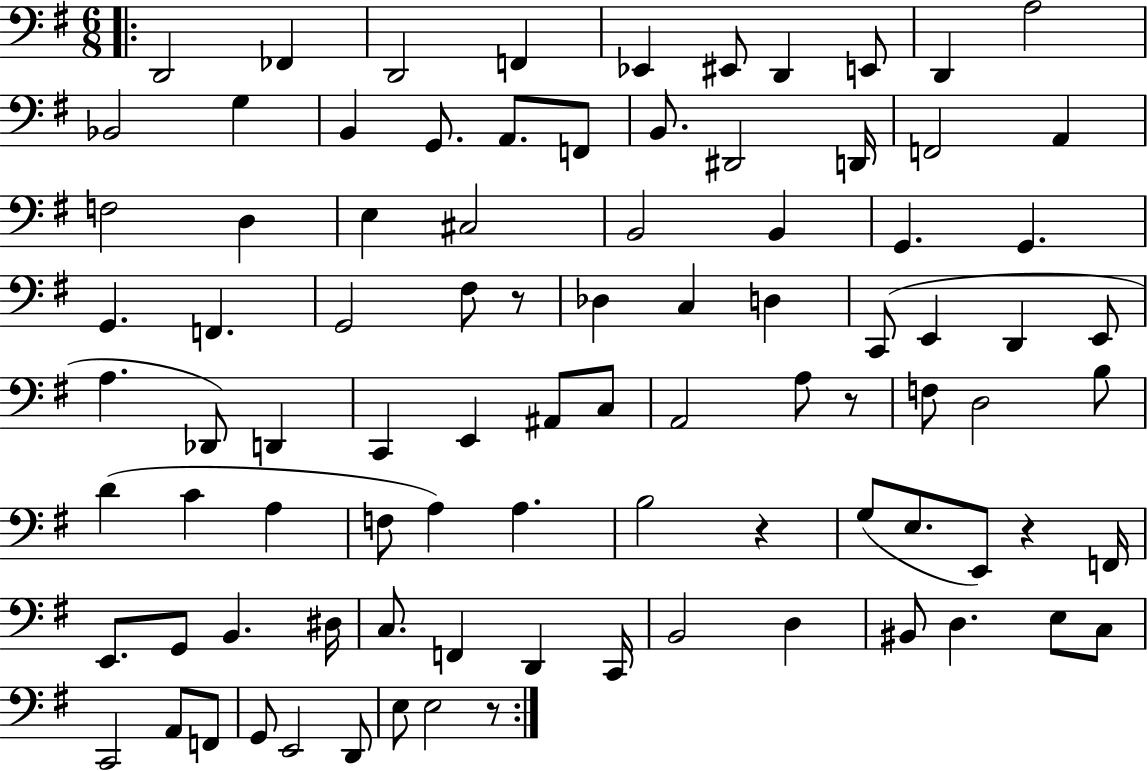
D2/h Fb2/q D2/h F2/q Eb2/q E#2/e D2/q E2/e D2/q A3/h Bb2/h G3/q B2/q G2/e. A2/e. F2/e B2/e. D#2/h D2/s F2/h A2/q F3/h D3/q E3/q C#3/h B2/h B2/q G2/q. G2/q. G2/q. F2/q. G2/h F#3/e R/e Db3/q C3/q D3/q C2/e E2/q D2/q E2/e A3/q. Db2/e D2/q C2/q E2/q A#2/e C3/e A2/h A3/e R/e F3/e D3/h B3/e D4/q C4/q A3/q F3/e A3/q A3/q. B3/h R/q G3/e E3/e. E2/e R/q F2/s E2/e. G2/e B2/q. D#3/s C3/e. F2/q D2/q C2/s B2/h D3/q B#2/e D3/q. E3/e C3/e C2/h A2/e F2/e G2/e E2/h D2/e E3/e E3/h R/e